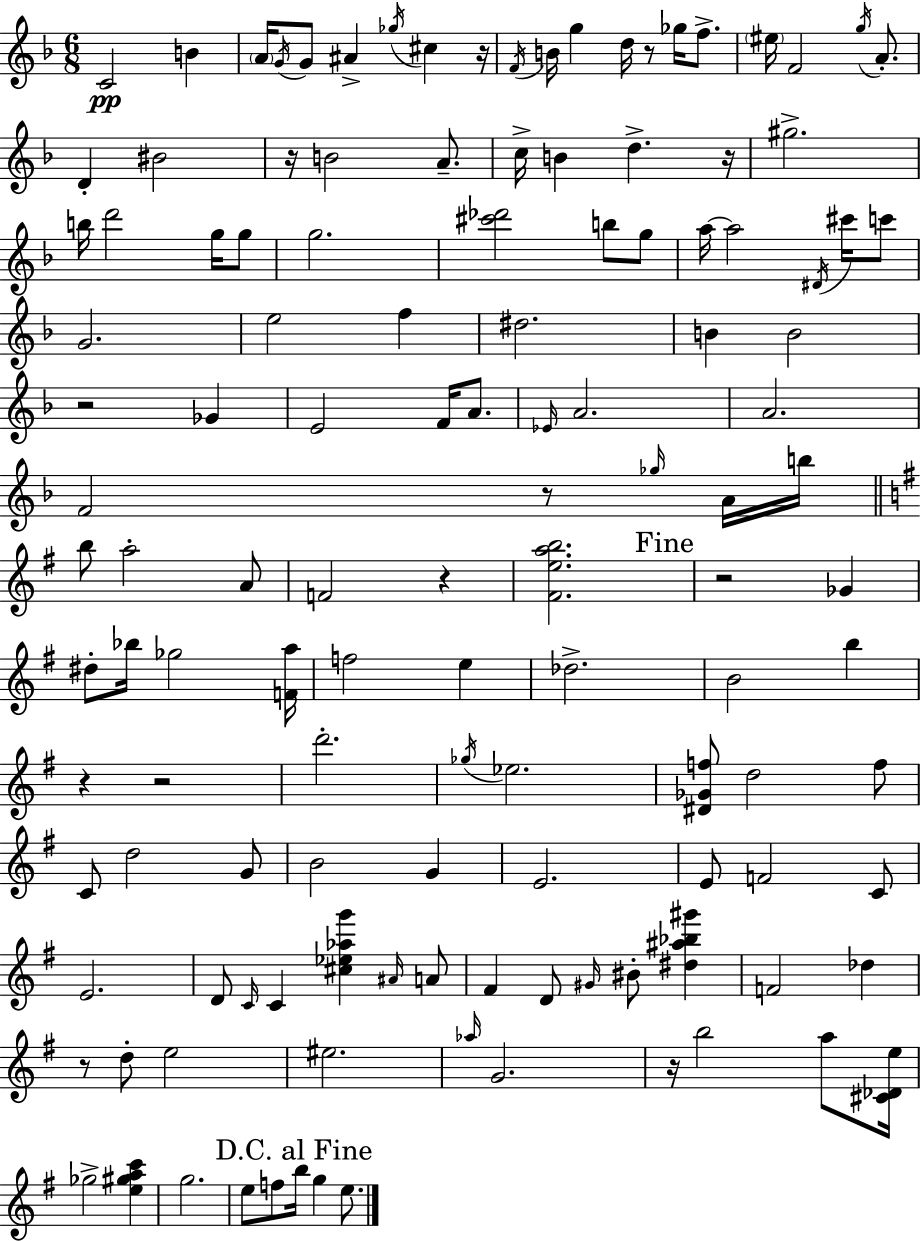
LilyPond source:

{
  \clef treble
  \numericTimeSignature
  \time 6/8
  \key d \minor
  c'2\pp b'4 | \parenthesize a'16 \acciaccatura { g'16 } g'8 ais'4-> \acciaccatura { ges''16 } cis''4 r16 | \acciaccatura { f'16 } b'16 g''4 d''16 r8 ges''16 f''8.-> | \parenthesize eis''16 f'2 \acciaccatura { g''16 } a'8.-. | \break d'4-. bis'2 | r16 b'2 a'8.-- | c''16-> b'4 d''4.-> r16 | gis''2.-> | \break b''16 d'''2 g''16 g''8 | g''2. | <cis''' des'''>2 b''8 g''8 | a''16~ a''2 \acciaccatura { dis'16 } cis'''16 c'''8 | \break g'2. | e''2 f''4 | dis''2. | b'4 b'2 | \break r2 ges'4 | e'2 f'16 a'8. | \grace { ees'16 } a'2. | a'2. | \break f'2 r8 \grace { ges''16 } a'16 b''16 | \bar "||" \break \key g \major b''8 a''2-. a'8 | f'2 r4 | <fis' e'' a'' b''>2. | \once \override Score.RehearsalMark.break-visibility = #begin-of-line-invisible \once \override Score.RehearsalMark.self-alignment-X = #RIGHT \mark "Fine" r2 ges'4 | \break dis''8-. bes''16 ges''2 <f' a''>16 | f''2 e''4 | des''2.-> | b'2 b''4 | \break r4 r2 | d'''2.-. | \acciaccatura { ges''16 } ees''2. | <dis' ges' f''>8 d''2 f''8 | \break c'8 d''2 g'8 | b'2 g'4 | e'2. | e'8 f'2 c'8 | \break e'2. | d'8 \grace { c'16 } c'4 <cis'' ees'' aes'' g'''>4 \grace { ais'16 } a'8 | fis'4 d'8 \grace { gis'16 } bis'8-. <dis'' ais'' bes'' gis'''>4 | f'2 des''4 | \break r8 d''8-. e''2 | eis''2. | \grace { aes''16 } g'2. | r16 b''2 a''8 <cis' des' e''>16 | \break ges''2-> <e'' gis'' a'' c'''>4 | g''2. | e''8 f''8 b''16 g''4 e''8. | \once \override Score.RehearsalMark.break-visibility = #begin-of-line-invisible \once \override Score.RehearsalMark.self-alignment-X = #RIGHT \mark "D.C. al Fine" \bar "|."
}